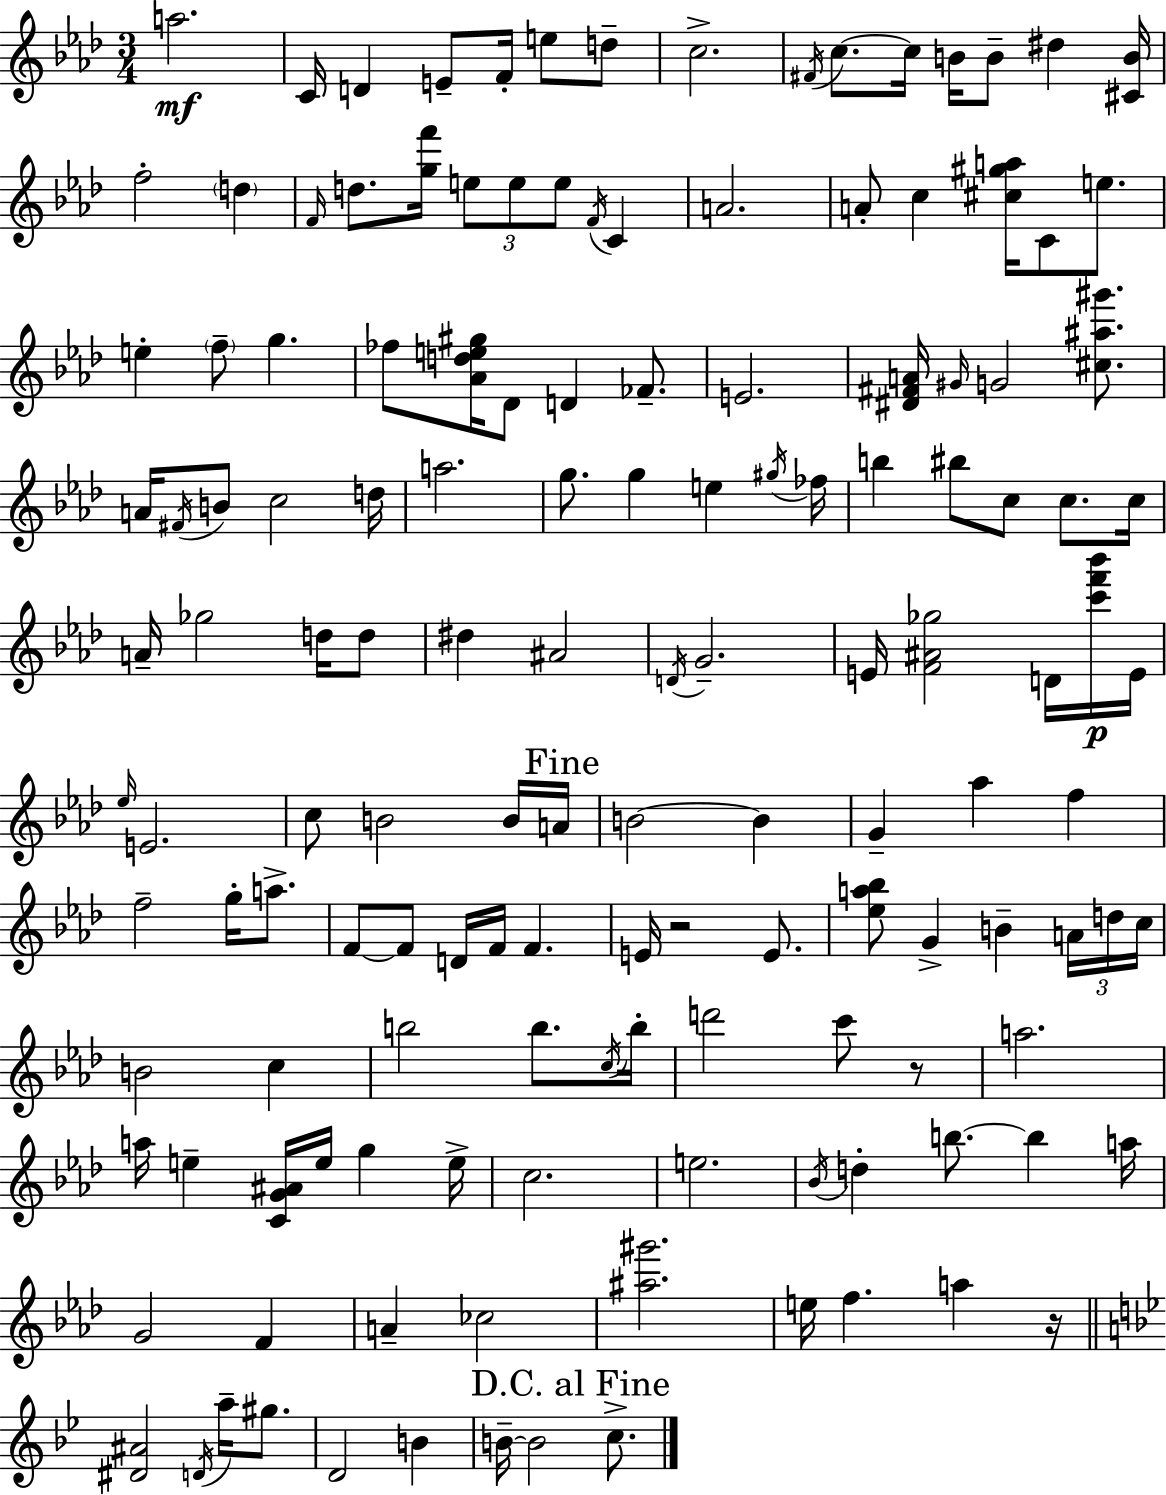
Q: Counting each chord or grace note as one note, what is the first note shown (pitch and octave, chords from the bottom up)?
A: A5